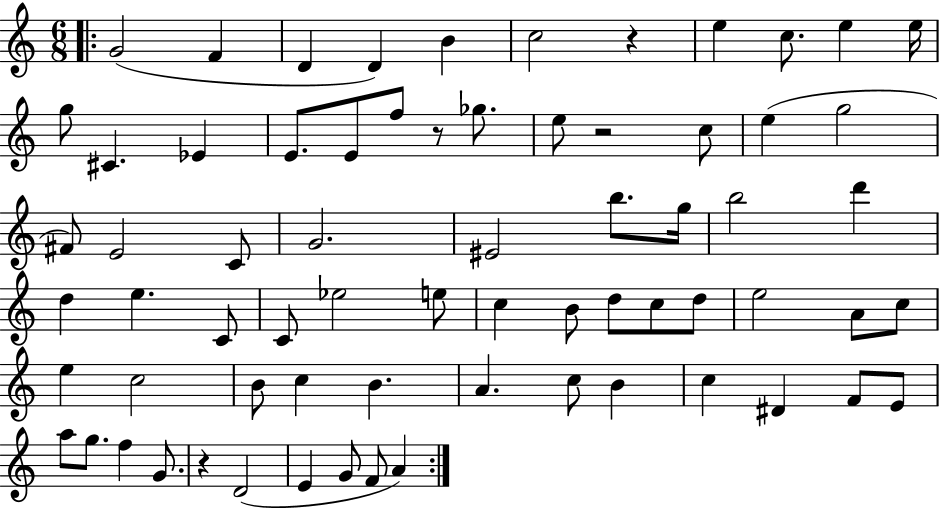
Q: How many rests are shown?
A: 4